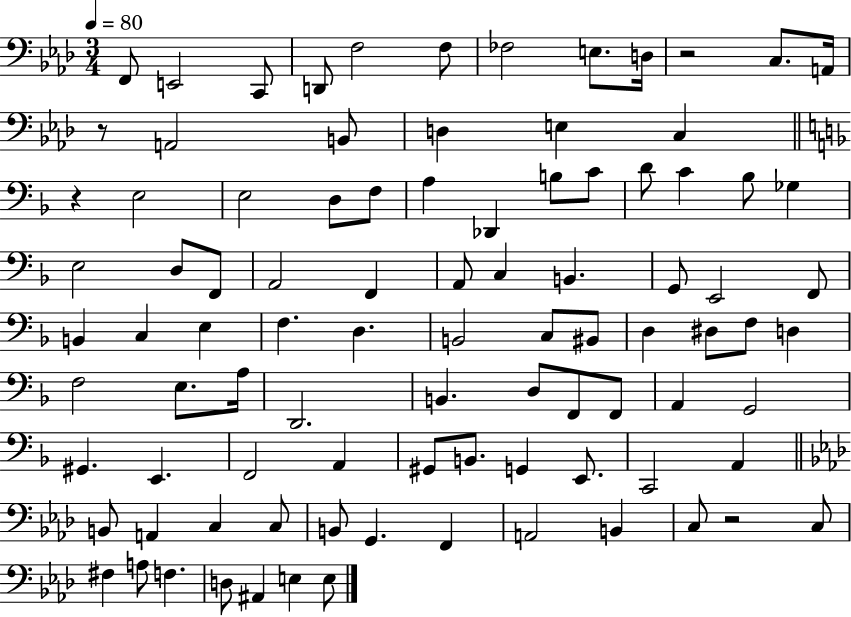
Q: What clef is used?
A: bass